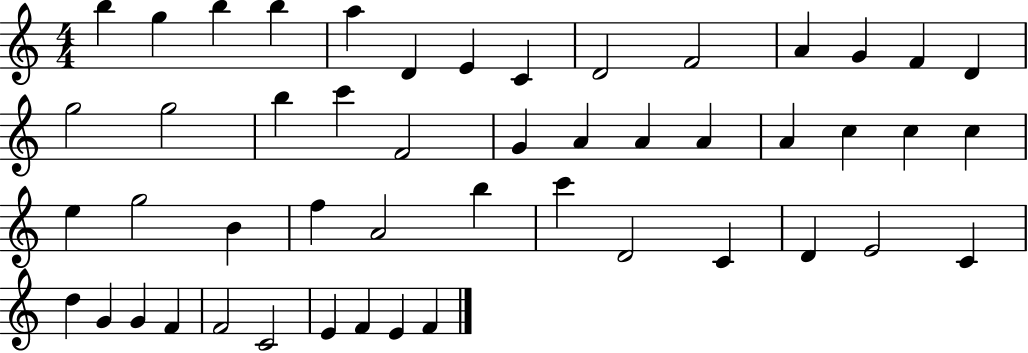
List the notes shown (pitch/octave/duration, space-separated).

B5/q G5/q B5/q B5/q A5/q D4/q E4/q C4/q D4/h F4/h A4/q G4/q F4/q D4/q G5/h G5/h B5/q C6/q F4/h G4/q A4/q A4/q A4/q A4/q C5/q C5/q C5/q E5/q G5/h B4/q F5/q A4/h B5/q C6/q D4/h C4/q D4/q E4/h C4/q D5/q G4/q G4/q F4/q F4/h C4/h E4/q F4/q E4/q F4/q